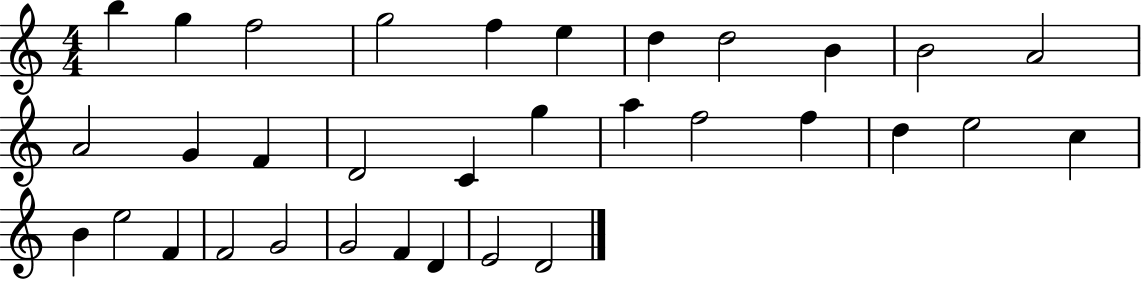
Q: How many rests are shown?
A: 0